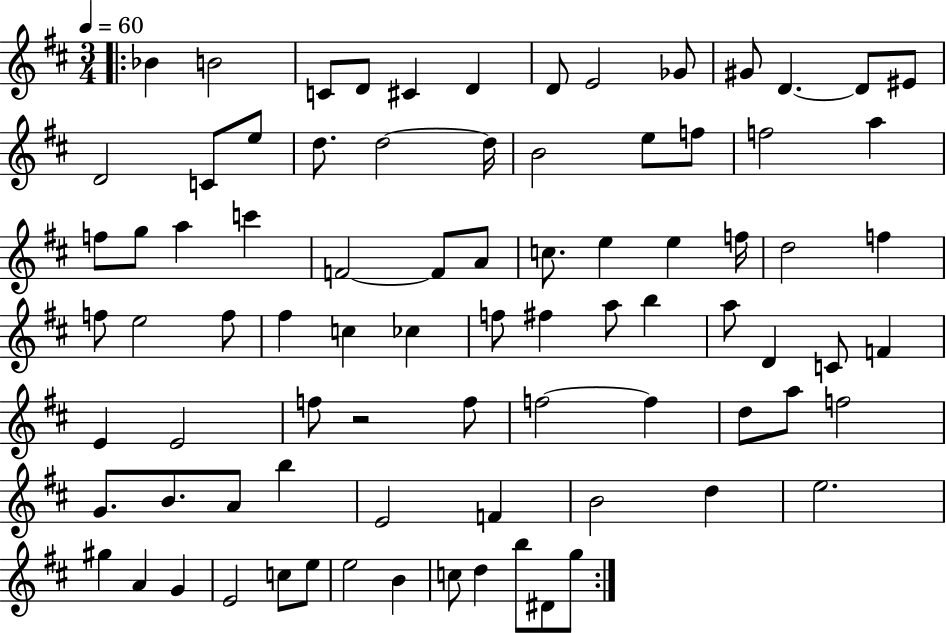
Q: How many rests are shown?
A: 1